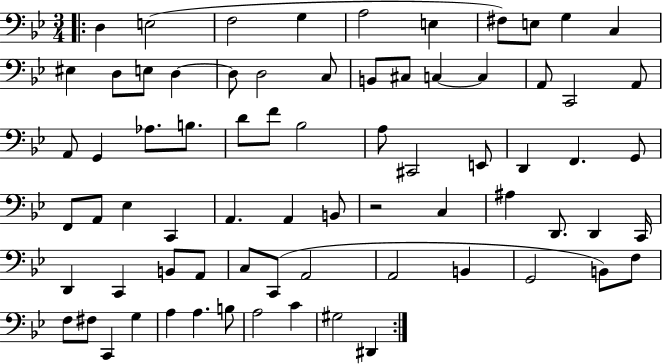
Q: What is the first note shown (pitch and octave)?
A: D3